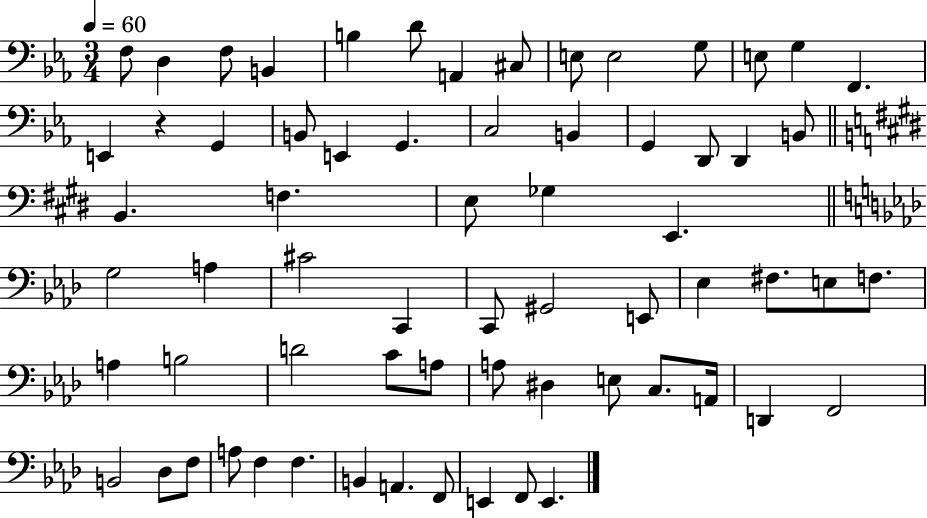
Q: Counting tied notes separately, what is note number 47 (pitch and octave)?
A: A3